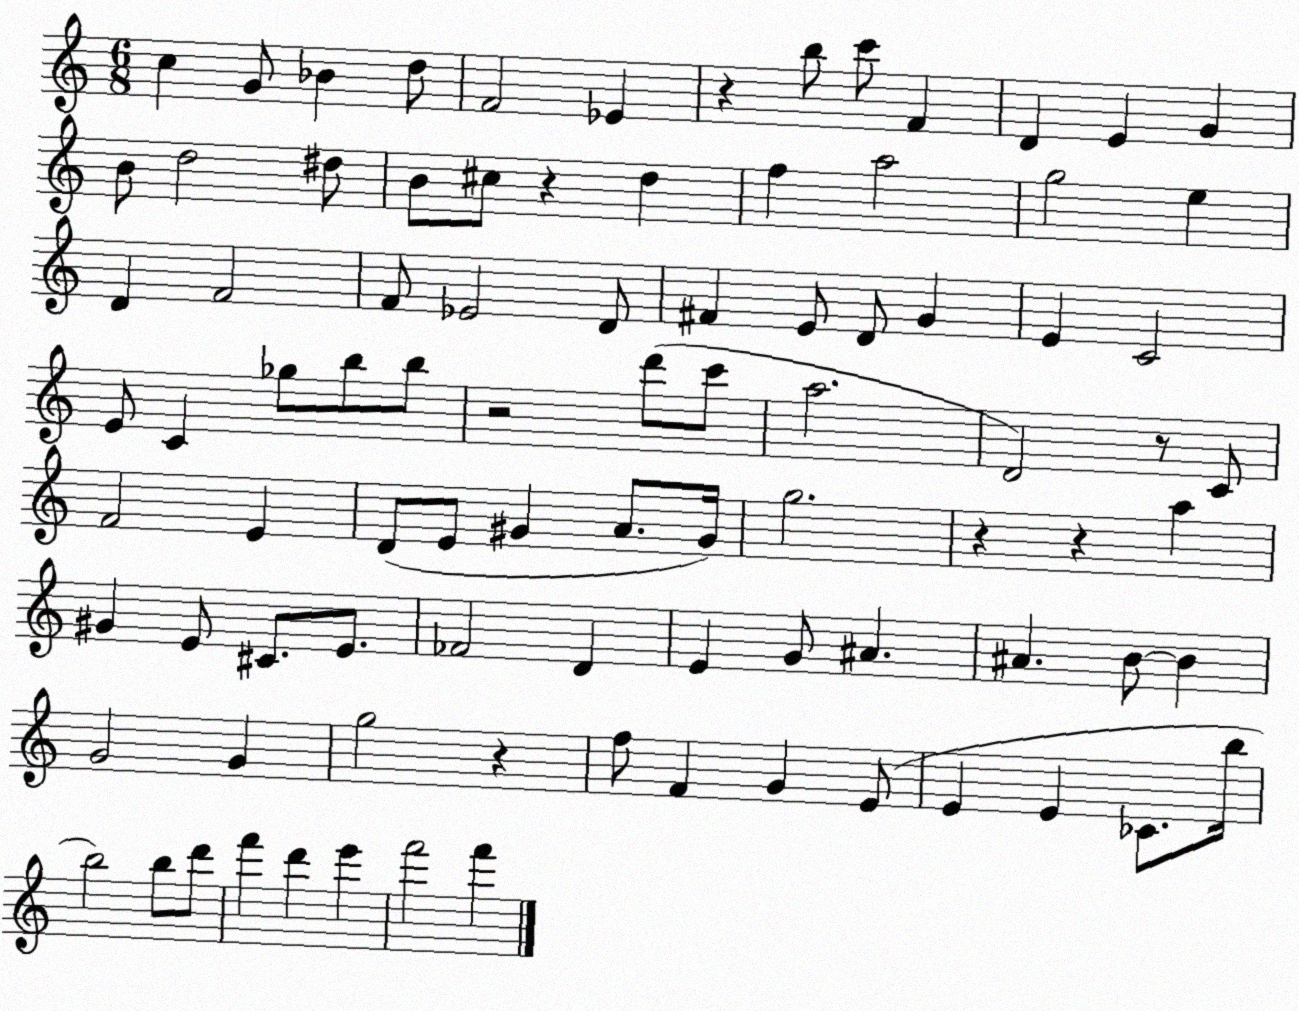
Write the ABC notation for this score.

X:1
T:
M:6/8
L:1/8
K:C
c2 G _B2 d | F4 _E2 | z2 b c' F2 | D2 E2 G2 |
B d4 ^d | B ^c z2 d2 | f2 a4 | g4 e2 |
D2 F4 | F _E4 D | ^F2 E D G2 | E2 C4 |
E C2 _g b b | z4 (d' c' | a6 | D4) z C |
F4 E2 | (D E ^G2 A3/2 ^G/2) | g6 | z2 z2 a2 |
^G2 E ^C3/2 E3/2 | _F4 D2 | E2 G ^A3 | ^A3 B- B2 |
G4 G2 | g4 z2 | f F2 G2 (E | E2 E2 _C3/2 b/2 |
b4) b d' | f'2 d'2 e'2 | f'4 f'2 |]